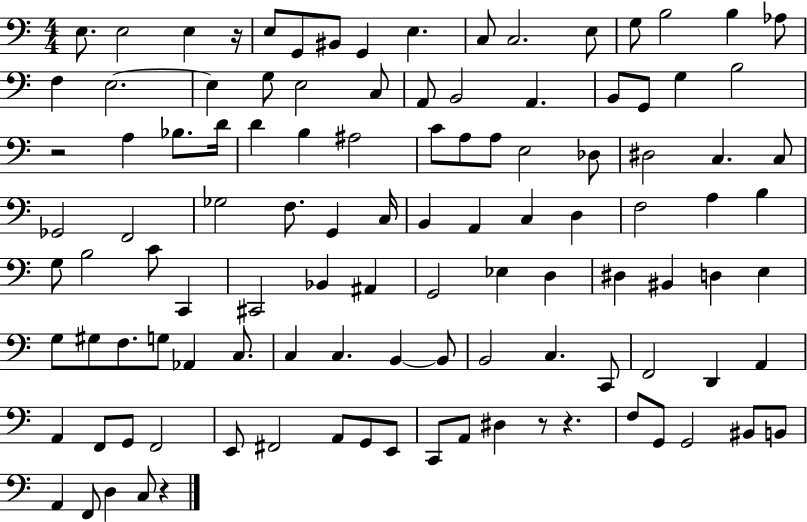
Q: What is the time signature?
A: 4/4